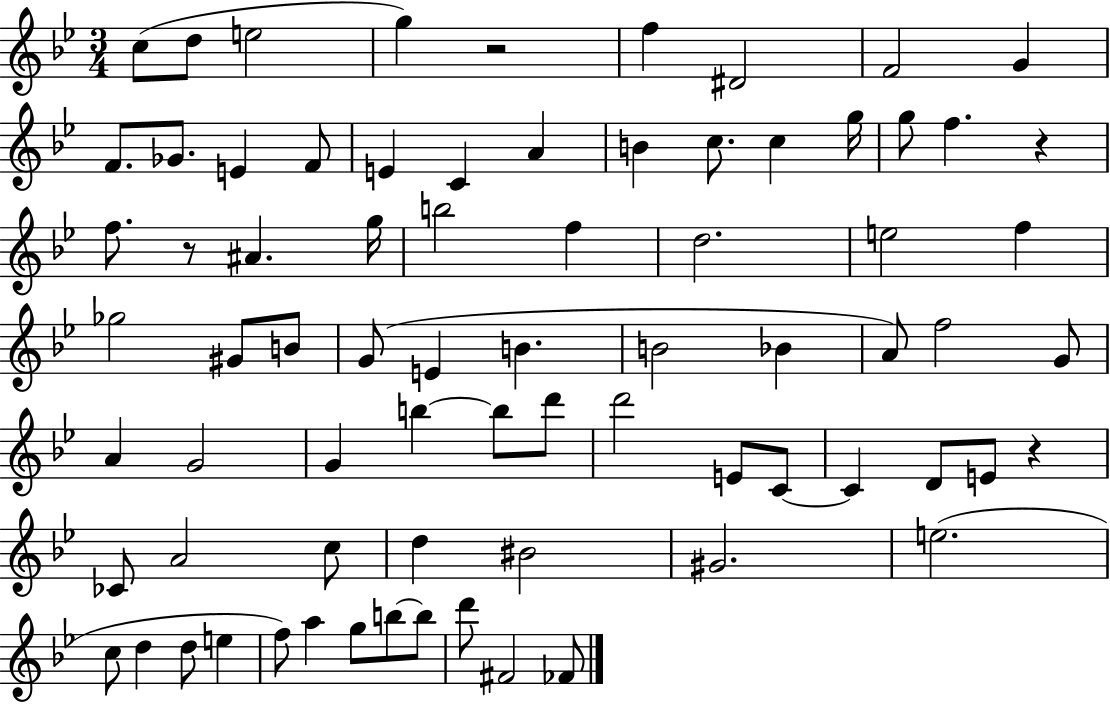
C5/e D5/e E5/h G5/q R/h F5/q D#4/h F4/h G4/q F4/e. Gb4/e. E4/q F4/e E4/q C4/q A4/q B4/q C5/e. C5/q G5/s G5/e F5/q. R/q F5/e. R/e A#4/q. G5/s B5/h F5/q D5/h. E5/h F5/q Gb5/h G#4/e B4/e G4/e E4/q B4/q. B4/h Bb4/q A4/e F5/h G4/e A4/q G4/h G4/q B5/q B5/e D6/e D6/h E4/e C4/e C4/q D4/e E4/e R/q Cb4/e A4/h C5/e D5/q B#4/h G#4/h. E5/h. C5/e D5/q D5/e E5/q F5/e A5/q G5/e B5/e B5/e D6/e F#4/h Fb4/e